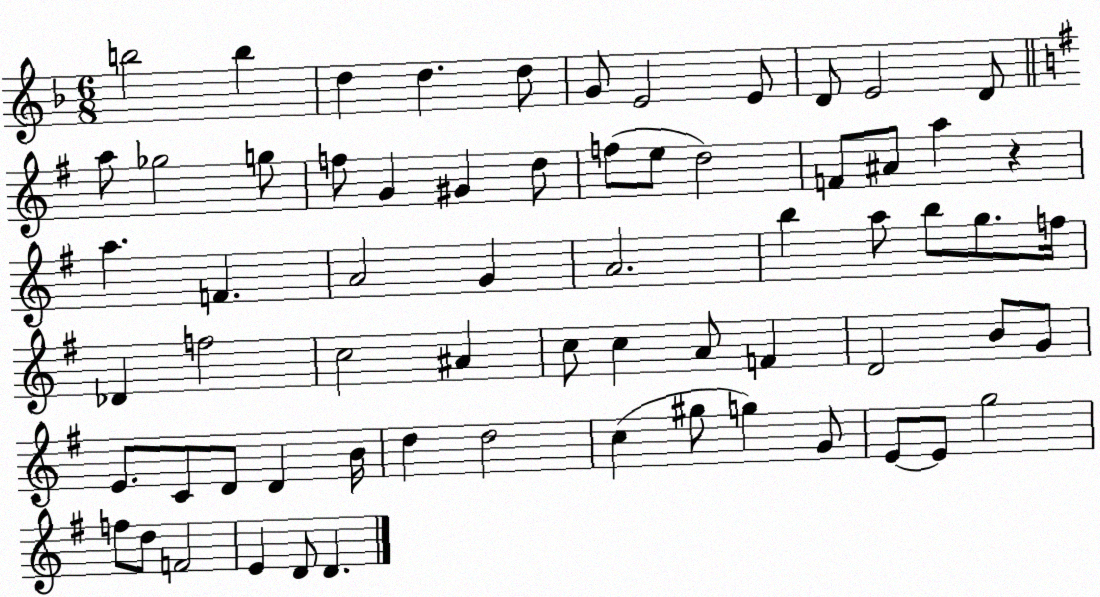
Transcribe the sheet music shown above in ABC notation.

X:1
T:
M:6/8
L:1/8
K:F
=b4 =b2 | d2 d3 d | G E4 E | D E4 D ||
K:G
a _g4 =g | =f G2 ^G2 d | (=f e d4) | =F ^A =a2 z2 |
a3 =F3 | A4 G2 | A6 | b2 a b g3/2 =f/2 |
_D2 =f4 | c4 ^A2 | c c2 A =F2 | D4 B G |
E3/2 C D D2 B/2 | d2 d4 | (c2 ^g =g2) =G | E- E g4 |
=f d =F4 | E2 D D3 |]